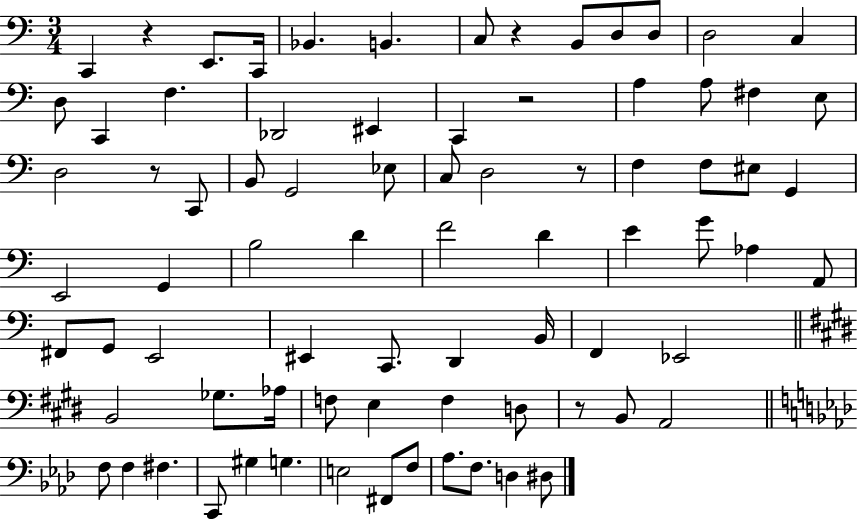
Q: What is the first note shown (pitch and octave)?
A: C2